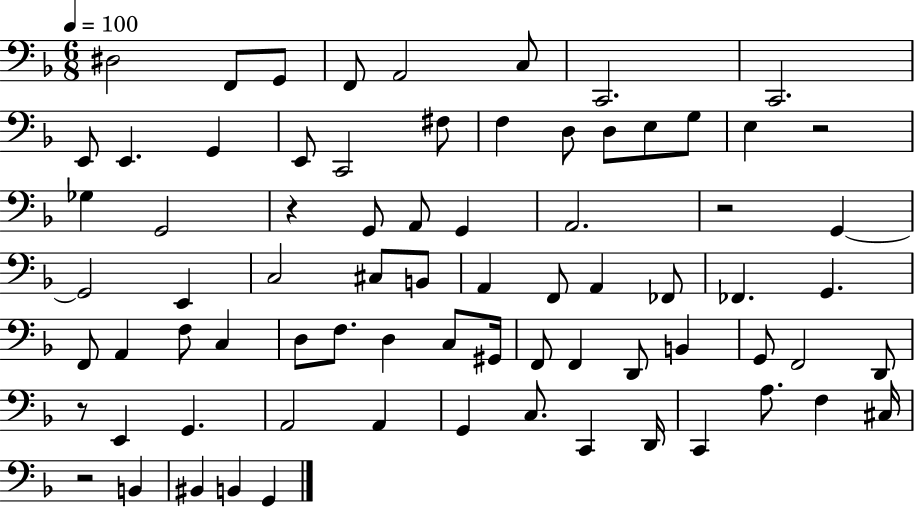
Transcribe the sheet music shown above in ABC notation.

X:1
T:
M:6/8
L:1/8
Q:1/4=100
K:F clef=bass
^D,4 F,, G,, | F,, A,,4 C, | C,,6 | C,,6 |
E,, E,,3 G,,2 | E,, C,,4 ^F, | F,2 D, D, E, G, | E,2 z4 |
_G,2 =G,,4 | z2 G,, A,, G,,2 | A,,6 | z4 G,,2- |
G,,4 E,,2 | C,4 ^C, =B,, | A,,2 F,, A,,2 _F,, | _F,,3 G,,3 |
F,, A,,2 F, C,2 | D, F,3/2 D,2 C, ^G,,/2 | F,, F,,2 D,, =B,,2 | G,, F,,4 D,, |
z E,,2 G,,3 | A,,4 A,,2 | G,,2 C,3/2 C,,2 D,,/2 | C,,2 A,3/2 F,2 ^C,/2 |
z4 =B,,2 | ^B,,2 =B,,2 G,,2 |]